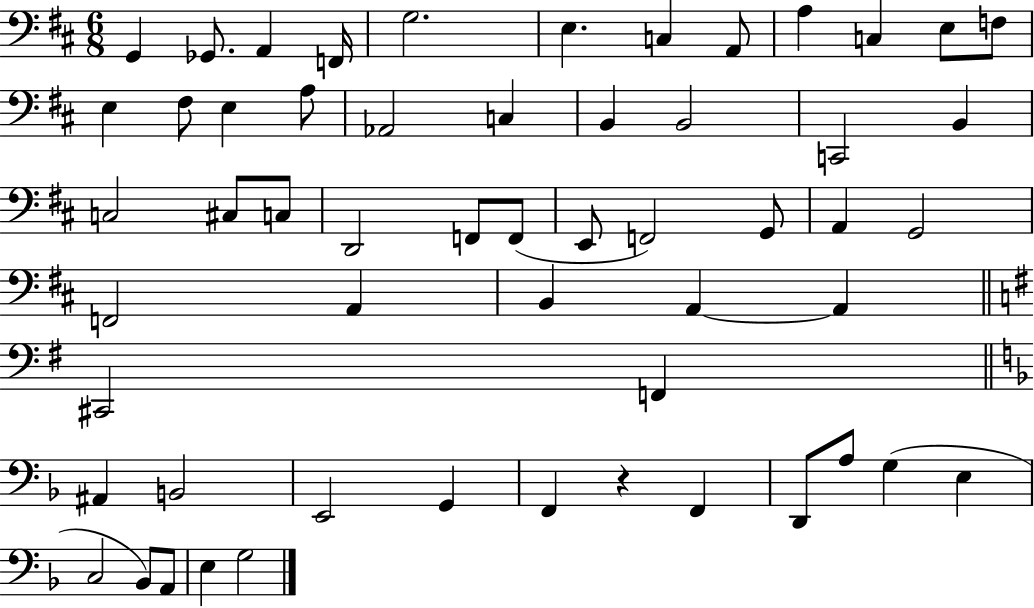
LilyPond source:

{
  \clef bass
  \numericTimeSignature
  \time 6/8
  \key d \major
  g,4 ges,8. a,4 f,16 | g2. | e4. c4 a,8 | a4 c4 e8 f8 | \break e4 fis8 e4 a8 | aes,2 c4 | b,4 b,2 | c,2 b,4 | \break c2 cis8 c8 | d,2 f,8 f,8( | e,8 f,2) g,8 | a,4 g,2 | \break f,2 a,4 | b,4 a,4~ a,4 | \bar "||" \break \key e \minor cis,2 f,4 | \bar "||" \break \key d \minor ais,4 b,2 | e,2 g,4 | f,4 r4 f,4 | d,8 a8 g4( e4 | \break c2 bes,8) a,8 | e4 g2 | \bar "|."
}